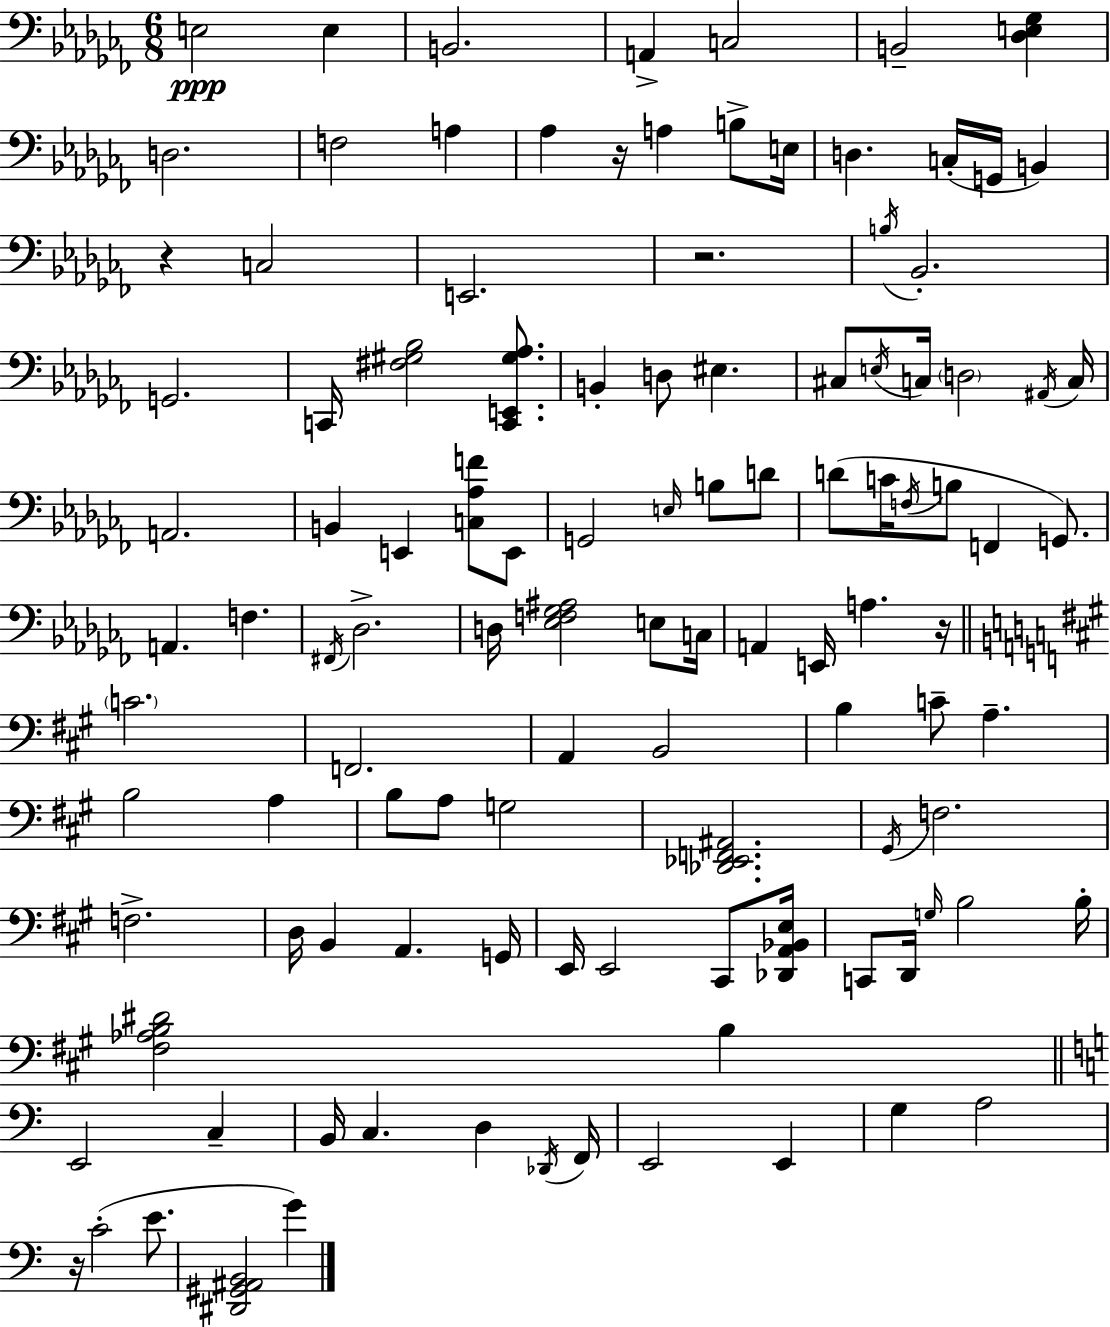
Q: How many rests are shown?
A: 5